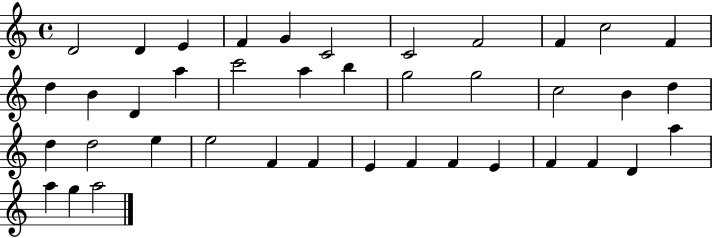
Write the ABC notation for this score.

X:1
T:
M:C
L:1/8
K:C
D4 D2 E2 | F2 G2 C4 | C4 F4 | F2 c4 F2 |
d2 B2 D2 a2 | c'4 a2 b2 | g4 g4 | c4 B2 d2 |
d2 d4 e2 | e4 F2 F2 | E2 F2 F2 E2 | F2 F2 D2 a2 |
a2 g2 a4 |]